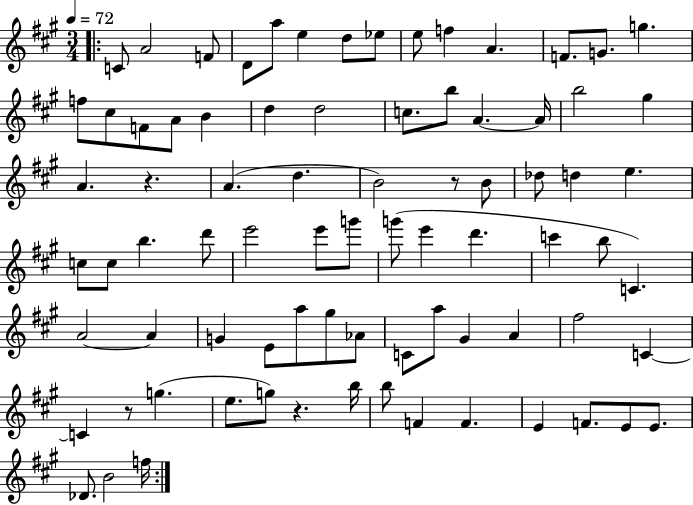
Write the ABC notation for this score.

X:1
T:
M:3/4
L:1/8
Q:1/4=72
K:A
|: =C A4 =F | D a e2 d _e | e =f2 A3 | =F3/2 =G3/2 =g3 |
=f c =F A B2 | d2 d4 | =c3/2 b A3- A/2 | b4 g2 |
A3 z3 | (A3 d3 | B4) z B | _d =d2 e3 |
=c =c b3 d' | e'4 e' =g' | (=g' e'2 d'3 | =c'2 b =C3) |
A4- A2 | =G2 E a ^g _A | =C a G2 A2 | f4 =C2- |
=C2 z (=g3 | e3/2 =g) z3 b/2 | b =F2 =F3 | E2 =F3/2 E E3/2 |
_D3/2 B4 =f/2 :|